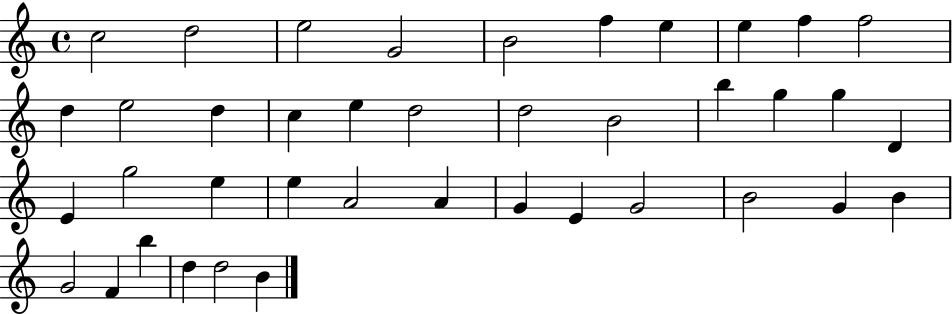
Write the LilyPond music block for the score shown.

{
  \clef treble
  \time 4/4
  \defaultTimeSignature
  \key c \major
  c''2 d''2 | e''2 g'2 | b'2 f''4 e''4 | e''4 f''4 f''2 | \break d''4 e''2 d''4 | c''4 e''4 d''2 | d''2 b'2 | b''4 g''4 g''4 d'4 | \break e'4 g''2 e''4 | e''4 a'2 a'4 | g'4 e'4 g'2 | b'2 g'4 b'4 | \break g'2 f'4 b''4 | d''4 d''2 b'4 | \bar "|."
}